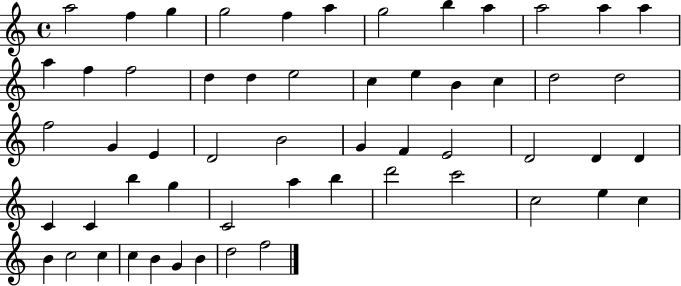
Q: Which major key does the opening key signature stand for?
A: C major